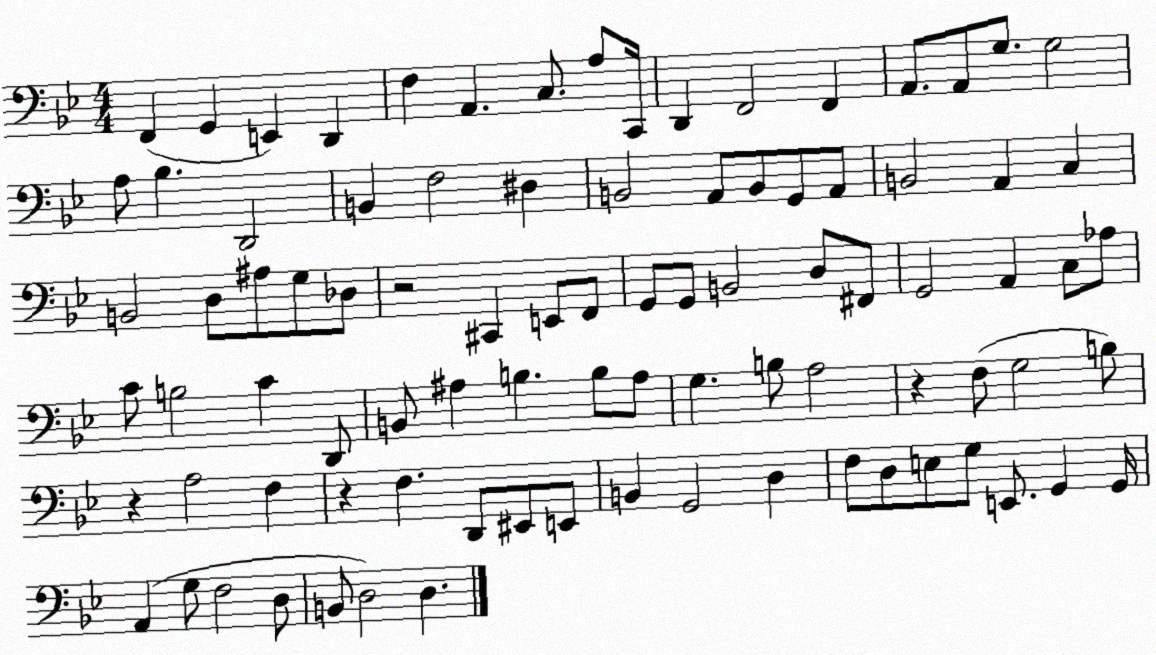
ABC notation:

X:1
T:
M:4/4
L:1/8
K:Bb clef=bass
(F,,2 G,,2 =E,,2) D,,2 | F,2 A,,3 C,3/2 A, C,,/2 | D,,2 F,,4 F,,2 | A,,3/2 A,, G,3/2 G,4 |
A, B,3 D,,4 | =B,,2 F,4 ^D,2 | =B,,4 A,, =B,, G,, A,, | =B,,4 A,,2 C,2 |
=B,,4 D, ^A, G, _D, | z4 ^C,,2 =E,, F,, | G,, G,, =B,,4 D, ^F,, | G,,4 A,,2 C, _A, |
C =B,4 C2 D,, | =B,, ^A,2 =B,3 =B, ^A, | G,3 =B, A,4 | z2 (F, G,4 =B,) |
z2 A,4 F,2 | z2 F,3 D,, ^E,, =E,, | =B,,2 G,,4 D,2 | F, D, =E, G, =E,,3/2 G,,2 G,,/2 |
(A,,2 G, F,4 D, | =B,, D,4) D,3 |]